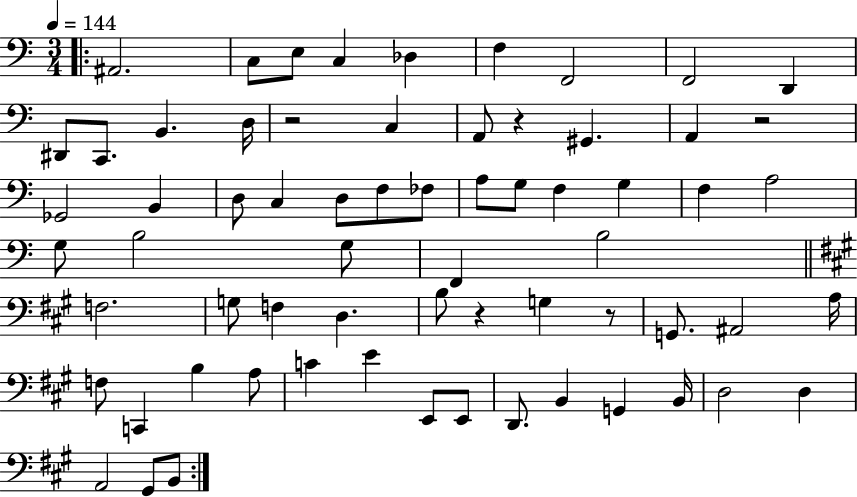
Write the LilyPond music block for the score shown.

{
  \clef bass
  \numericTimeSignature
  \time 3/4
  \key c \major
  \tempo 4 = 144
  \repeat volta 2 { \bar ".|:" ais,2. | c8 e8 c4 des4 | f4 f,2 | f,2 d,4 | \break dis,8 c,8. b,4. d16 | r2 c4 | a,8 r4 gis,4. | a,4 r2 | \break ges,2 b,4 | d8 c4 d8 f8 fes8 | a8 g8 f4 g4 | f4 a2 | \break g8 b2 g8 | f,4 b2 | \bar "||" \break \key a \major f2. | g8 f4 d4. | b8 r4 g4 r8 | g,8. ais,2 a16 | \break f8 c,4 b4 a8 | c'4 e'4 e,8 e,8 | d,8. b,4 g,4 b,16 | d2 d4 | \break a,2 gis,8 b,8 | }
}